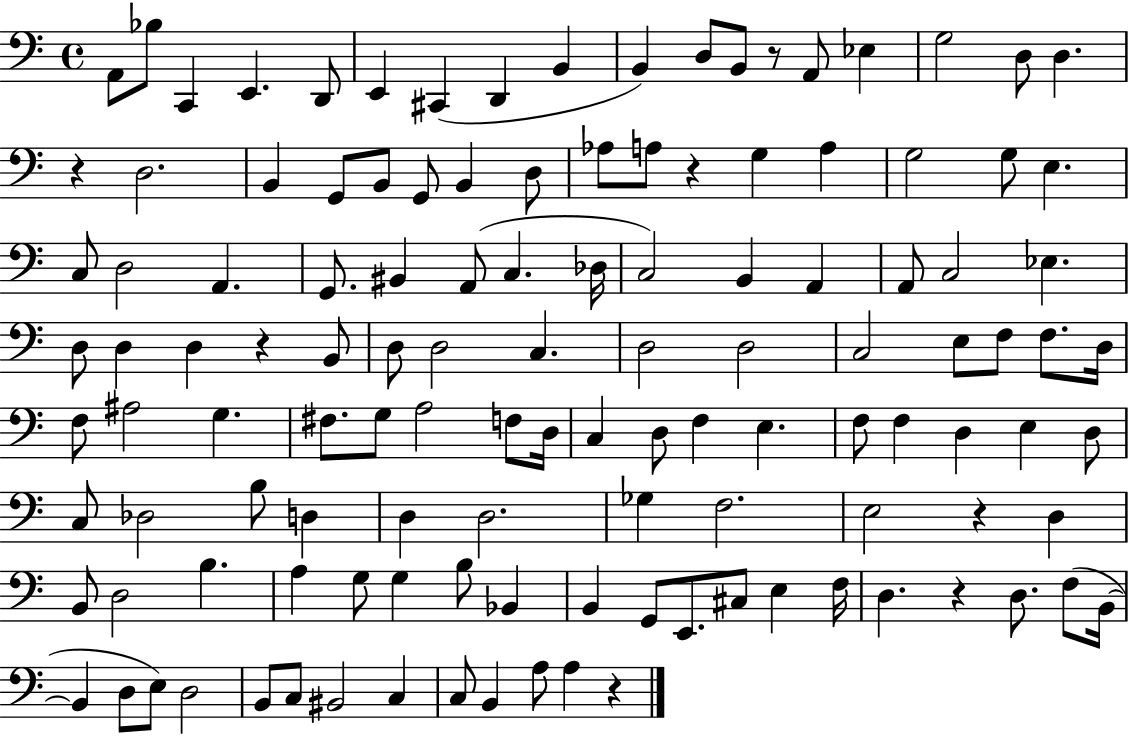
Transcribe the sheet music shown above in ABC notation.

X:1
T:
M:C
L:1/8
K:C clef=bass
A,, _B, C,,2 E,,3 D,, | E,,2 (^C,,2 D,,2 B,,2 | B,,2) D, B,, z A,, _E,2 | G,4 D, D,3 |
z2 D,6 | B,,2 G,, B,, G,, B,,2 D, | _A, =A, z2 G,2 =A,2 | G,4 G, E,3 |
C, D,4 A,,3 | G,,3/2 ^B,,2 (A,, C,3 _D,/2 | C,4) B,,2 A,,2 | A,, C,4 _E,3 |
D, D,2 D,2 z2 B,, | D, D,4 C,3 | D,4 D,4 | C,4 E, F, F,3/2 D,/2 |
F, ^A,4 G,3 | ^F,3/2 G, A,4 =F, D,/2 | C,2 D, F,2 E,3 | F, F,2 D,2 E,2 D, |
C, _D,4 B, =D,2 | D,2 D,6 | _G,2 F,6 | E,4 z2 D,2 |
B,, D,4 B,3 | A,2 G, G,2 B, _B,,2 | B,,2 G,, E,,3/2 ^C, E,2 F,/2 | D,3 z2 D,3/2 (F, B,,/2- |
B,,2 D, E,) D,4 | B,, C, ^B,,4 C,2 | C, B,,2 A, A,2 z2 |]